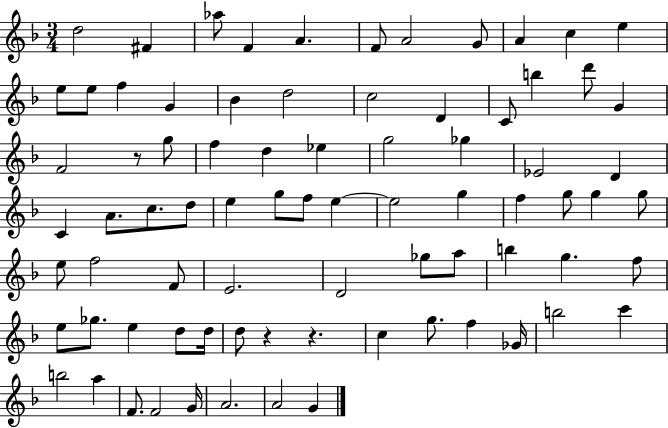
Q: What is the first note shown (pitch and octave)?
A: D5